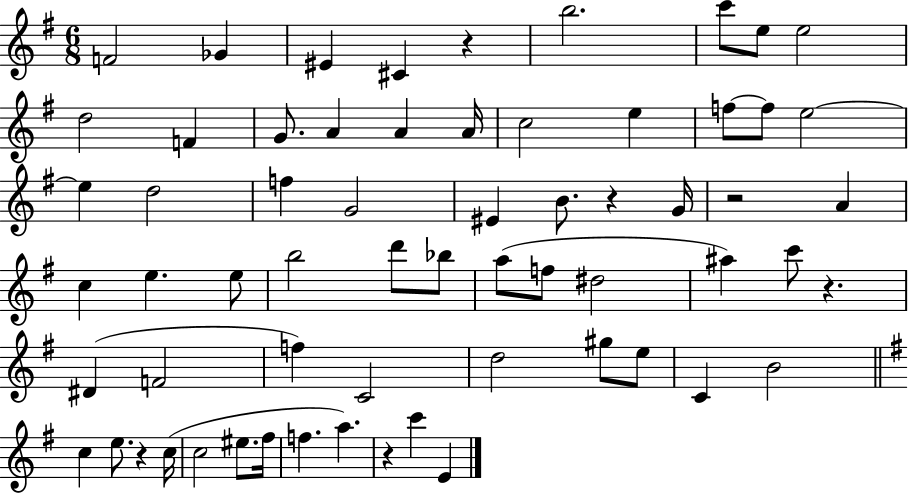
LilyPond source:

{
  \clef treble
  \numericTimeSignature
  \time 6/8
  \key g \major
  f'2 ges'4 | eis'4 cis'4 r4 | b''2. | c'''8 e''8 e''2 | \break d''2 f'4 | g'8. a'4 a'4 a'16 | c''2 e''4 | f''8~ f''8 e''2~ | \break e''4 d''2 | f''4 g'2 | eis'4 b'8. r4 g'16 | r2 a'4 | \break c''4 e''4. e''8 | b''2 d'''8 bes''8 | a''8( f''8 dis''2 | ais''4) c'''8 r4. | \break dis'4( f'2 | f''4) c'2 | d''2 gis''8 e''8 | c'4 b'2 | \break \bar "||" \break \key g \major c''4 e''8. r4 c''16( | c''2 eis''8. fis''16 | f''4. a''4.) | r4 c'''4 e'4 | \break \bar "|."
}